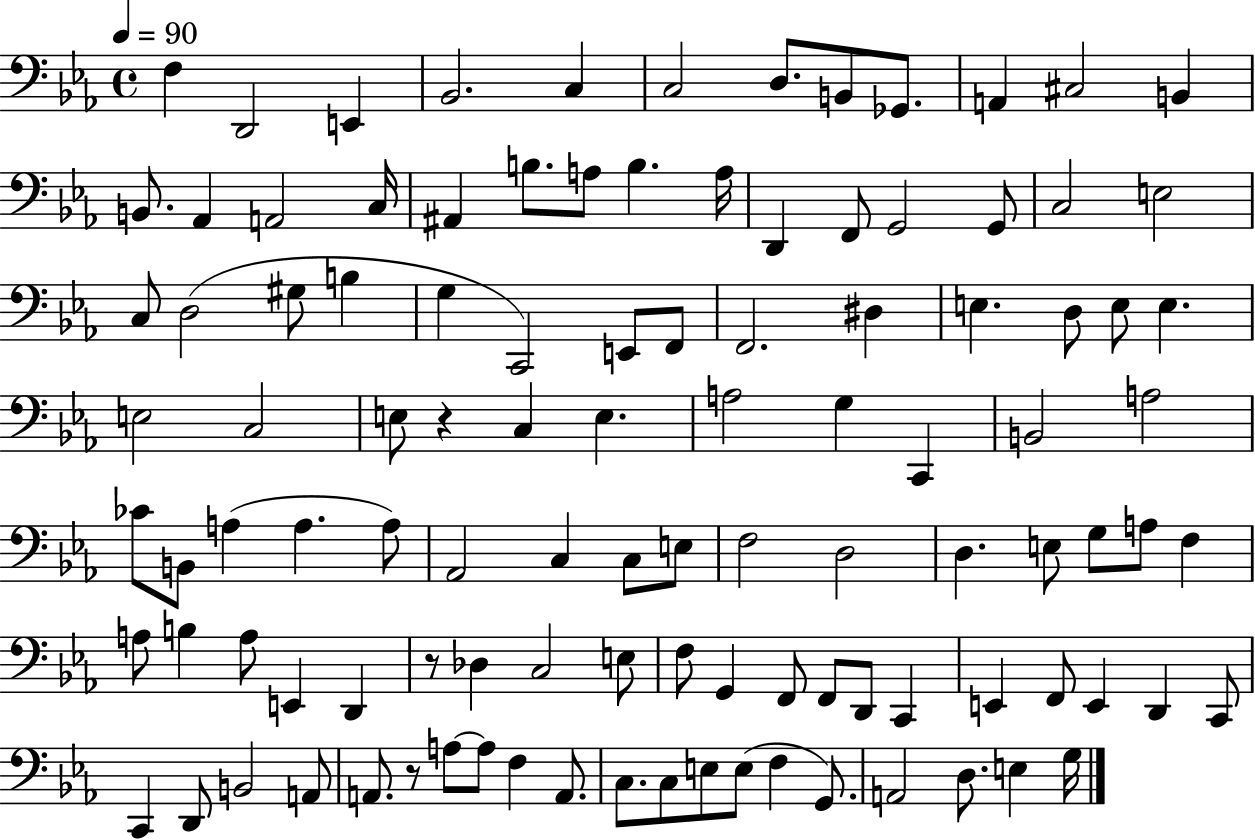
{
  \clef bass
  \time 4/4
  \defaultTimeSignature
  \key ees \major
  \tempo 4 = 90
  f4 d,2 e,4 | bes,2. c4 | c2 d8. b,8 ges,8. | a,4 cis2 b,4 | \break b,8. aes,4 a,2 c16 | ais,4 b8. a8 b4. a16 | d,4 f,8 g,2 g,8 | c2 e2 | \break c8 d2( gis8 b4 | g4 c,2) e,8 f,8 | f,2. dis4 | e4. d8 e8 e4. | \break e2 c2 | e8 r4 c4 e4. | a2 g4 c,4 | b,2 a2 | \break ces'8 b,8 a4( a4. a8) | aes,2 c4 c8 e8 | f2 d2 | d4. e8 g8 a8 f4 | \break a8 b4 a8 e,4 d,4 | r8 des4 c2 e8 | f8 g,4 f,8 f,8 d,8 c,4 | e,4 f,8 e,4 d,4 c,8 | \break c,4 d,8 b,2 a,8 | a,8. r8 a8~ a8 f4 a,8. | c8. c8 e8 e8( f4 g,8.) | a,2 d8. e4 g16 | \break \bar "|."
}